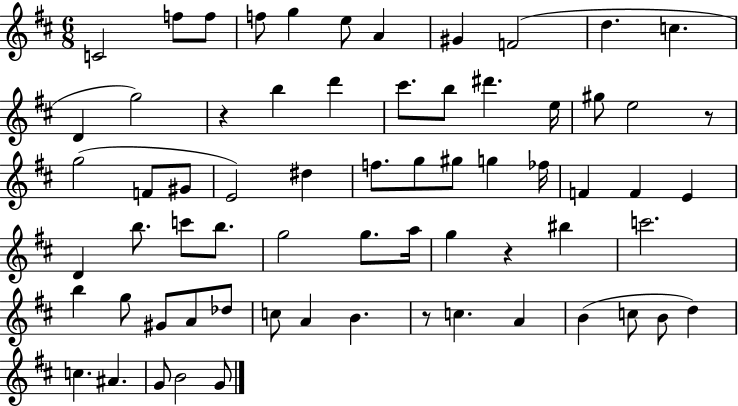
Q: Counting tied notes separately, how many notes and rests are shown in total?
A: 67